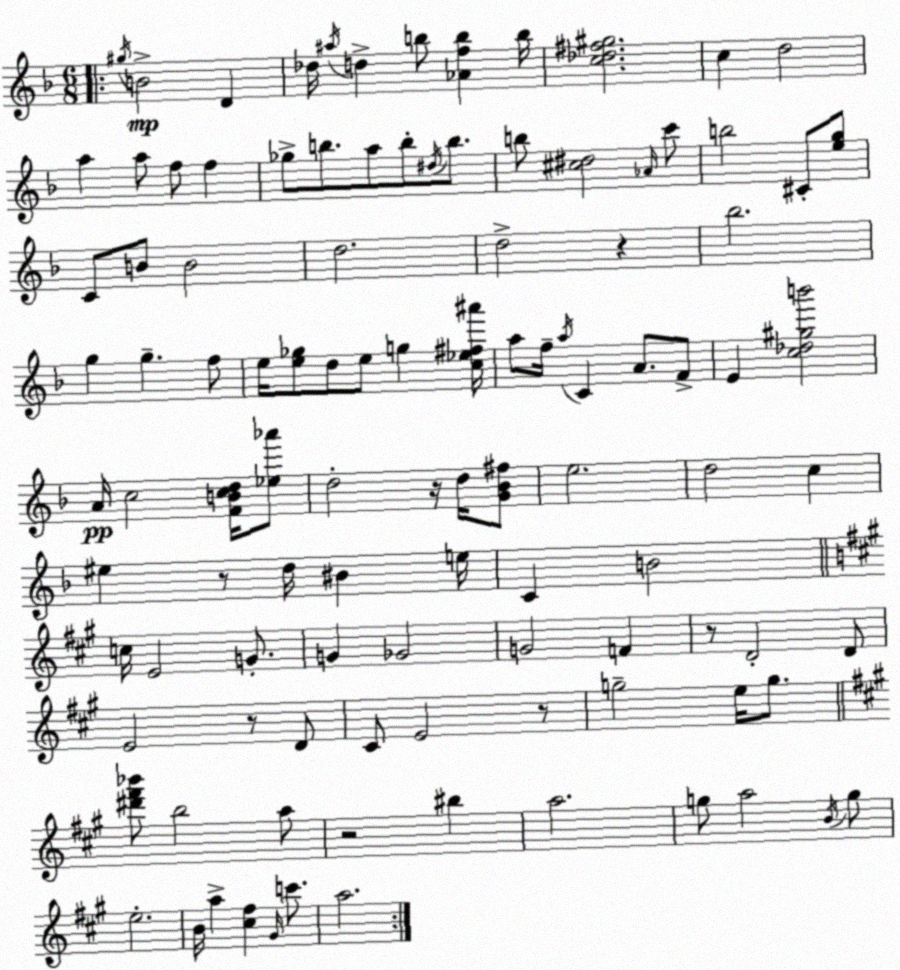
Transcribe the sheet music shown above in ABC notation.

X:1
T:
M:6/8
L:1/8
K:F
|: {/^g/2} !mp!!accent!=B4 D2 | _d/2 {/^a/2} !accent!=d2 =b [_Af=b]2 =b/2 | [c_d^f^g]6 | c2 d4 |
a2 a f f2 | !accent!_g =b3/2 a .=b {/^d/2} =b3/2 | =b [^c^d]4 {_A/2} =c' | =b4 .^C [eg] |
C =B =B4 | d6 | !accent!d4 z2 | b6 |
g2 !tenuto!g3 f | e/2 [e_g] d e =g2 [c_e^f^a']/2 | a !tenuto!f/2 {/a/2} C2 A3/2 !accent!F | E2 [c_d^g=b']4 |
!pp!A/2 c4 [F=Bcd]/2 [_e_a'] | .d4 z/2 d/2 [GB^f] | e6 | d4 c2 |
^e2 z d/2 ^B2 =e/2 | C2 =B4 ||
K:A
=c/2 E4 .=G3/2 | =G2 _G4 | =G4 =F2 | z .D4 D |
E4 z D | C E4 z | !tenuto!=g4 e/2 =g3/2 ||
K:A
[^d'f'_b'] =b4 a | z4 ^b2 | a6 | =g a4 {/B/2} =g |
.e6 | B/2 !accent!a2 [cf]2 {G/2} =c'3/2 | a6 :|